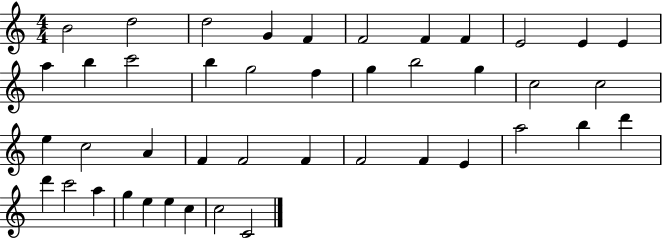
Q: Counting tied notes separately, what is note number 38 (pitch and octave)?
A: G5